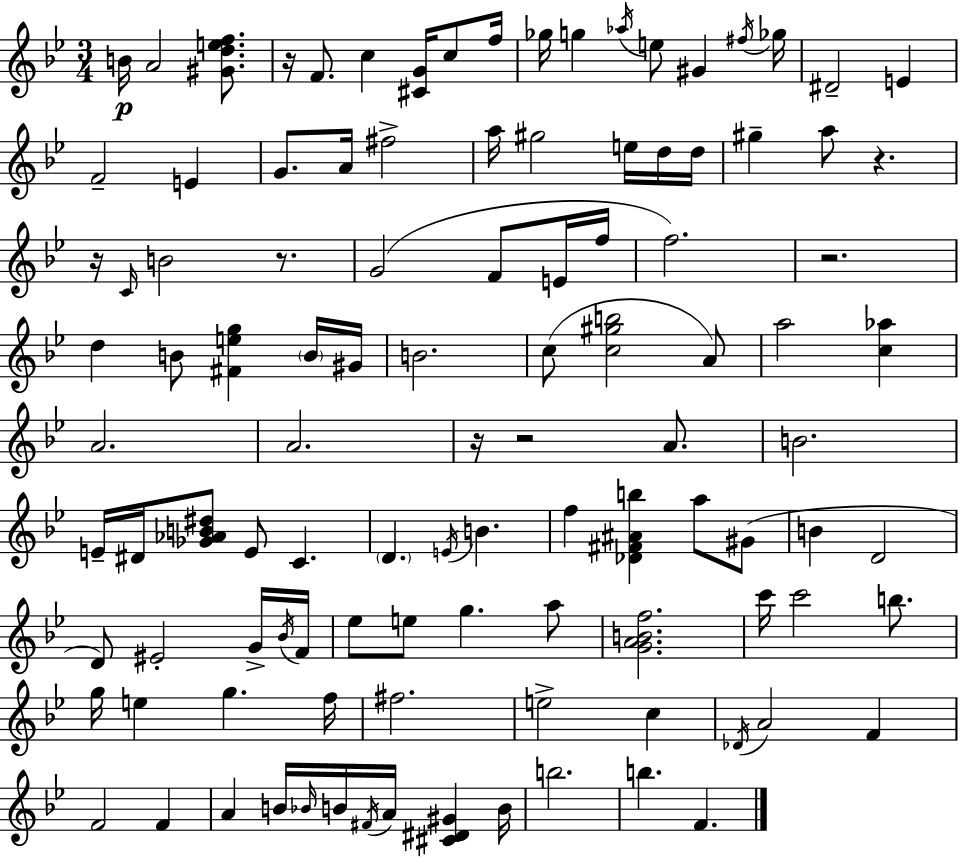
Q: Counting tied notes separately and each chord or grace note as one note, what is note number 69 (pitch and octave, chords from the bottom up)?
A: Bb4